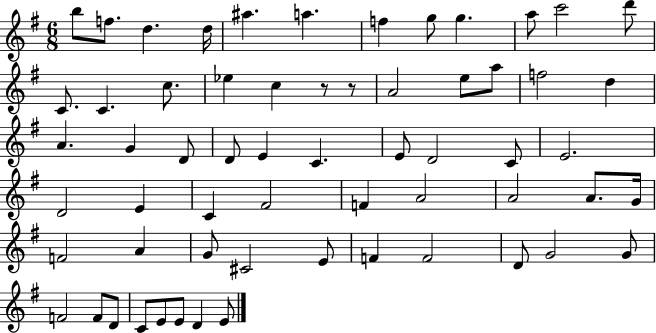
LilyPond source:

{
  \clef treble
  \numericTimeSignature
  \time 6/8
  \key g \major
  b''8 f''8. d''4. d''16 | ais''4. a''4. | f''4 g''8 g''4. | a''8 c'''2 d'''8 | \break c'8. c'4. c''8. | ees''4 c''4 r8 r8 | a'2 e''8 a''8 | f''2 d''4 | \break a'4. g'4 d'8 | d'8 e'4 c'4. | e'8 d'2 c'8 | e'2. | \break d'2 e'4 | c'4 fis'2 | f'4 a'2 | a'2 a'8. g'16 | \break f'2 a'4 | g'8 cis'2 e'8 | f'4 f'2 | d'8 g'2 g'8 | \break f'2 f'8 d'8 | c'8 e'8 e'8 d'4 e'8 | \bar "|."
}